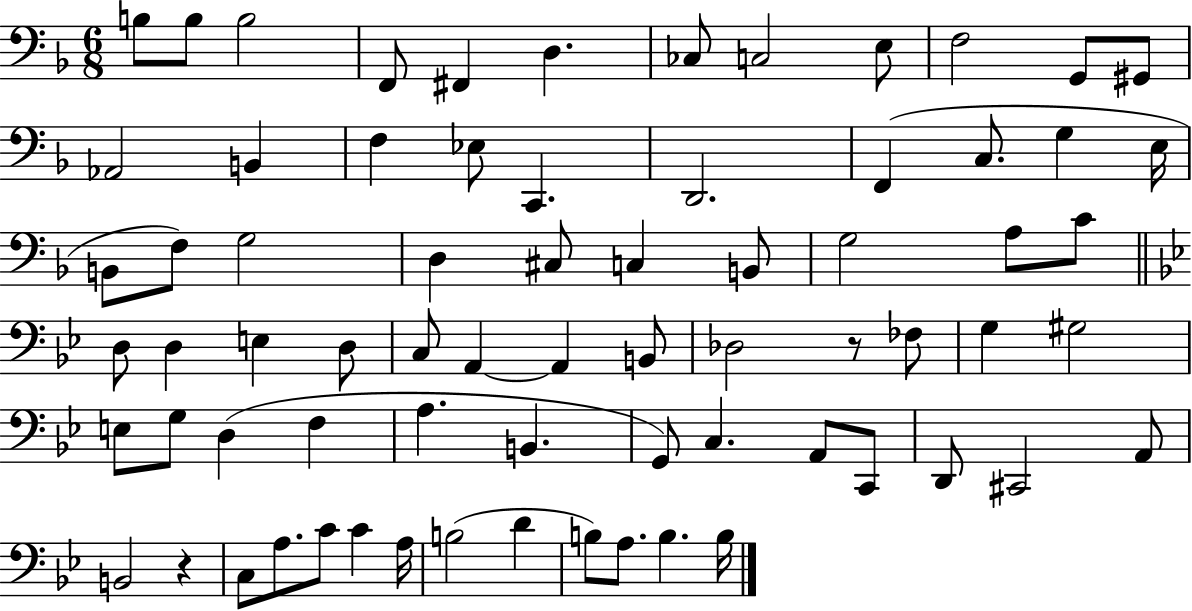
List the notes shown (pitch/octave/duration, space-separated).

B3/e B3/e B3/h F2/e F#2/q D3/q. Cb3/e C3/h E3/e F3/h G2/e G#2/e Ab2/h B2/q F3/q Eb3/e C2/q. D2/h. F2/q C3/e. G3/q E3/s B2/e F3/e G3/h D3/q C#3/e C3/q B2/e G3/h A3/e C4/e D3/e D3/q E3/q D3/e C3/e A2/q A2/q B2/e Db3/h R/e Fb3/e G3/q G#3/h E3/e G3/e D3/q F3/q A3/q. B2/q. G2/e C3/q. A2/e C2/e D2/e C#2/h A2/e B2/h R/q C3/e A3/e. C4/e C4/q A3/s B3/h D4/q B3/e A3/e. B3/q. B3/s